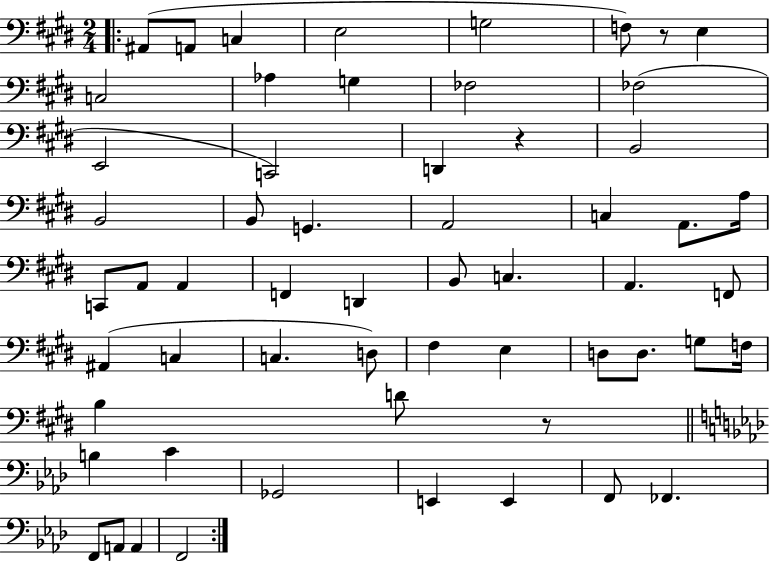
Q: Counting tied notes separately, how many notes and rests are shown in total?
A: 58